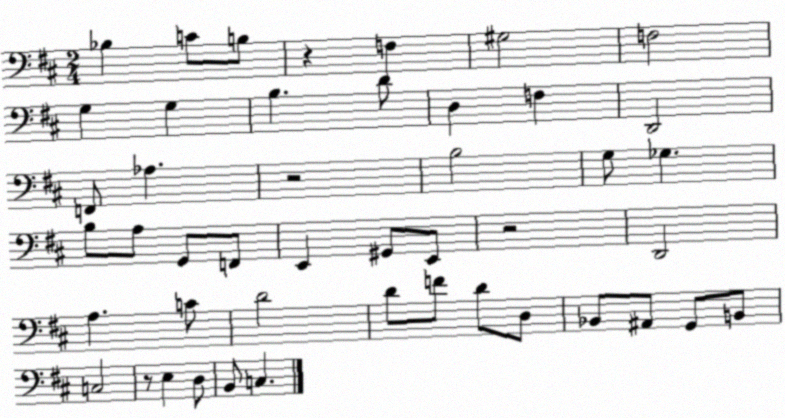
X:1
T:
M:2/4
L:1/8
K:D clef=bass
_B,2 =C =B, | z2 =F,2 | ^G,4 | =F,4 |
G,2 G,2 | B,3 D | D,2 =F,2 | D,,4 |
=F,, _A,3 | z4 | B,4 | G, _G,3 |
B, A, G,, =F,, | E,,2 ^G,, E,, | z4 | D,,4 |
A,3 =C | D4 | D =F D D, | _B,, ^A,, G,, =B,, |
=C,4 | z E,2 D, | B,, =C,3 |]